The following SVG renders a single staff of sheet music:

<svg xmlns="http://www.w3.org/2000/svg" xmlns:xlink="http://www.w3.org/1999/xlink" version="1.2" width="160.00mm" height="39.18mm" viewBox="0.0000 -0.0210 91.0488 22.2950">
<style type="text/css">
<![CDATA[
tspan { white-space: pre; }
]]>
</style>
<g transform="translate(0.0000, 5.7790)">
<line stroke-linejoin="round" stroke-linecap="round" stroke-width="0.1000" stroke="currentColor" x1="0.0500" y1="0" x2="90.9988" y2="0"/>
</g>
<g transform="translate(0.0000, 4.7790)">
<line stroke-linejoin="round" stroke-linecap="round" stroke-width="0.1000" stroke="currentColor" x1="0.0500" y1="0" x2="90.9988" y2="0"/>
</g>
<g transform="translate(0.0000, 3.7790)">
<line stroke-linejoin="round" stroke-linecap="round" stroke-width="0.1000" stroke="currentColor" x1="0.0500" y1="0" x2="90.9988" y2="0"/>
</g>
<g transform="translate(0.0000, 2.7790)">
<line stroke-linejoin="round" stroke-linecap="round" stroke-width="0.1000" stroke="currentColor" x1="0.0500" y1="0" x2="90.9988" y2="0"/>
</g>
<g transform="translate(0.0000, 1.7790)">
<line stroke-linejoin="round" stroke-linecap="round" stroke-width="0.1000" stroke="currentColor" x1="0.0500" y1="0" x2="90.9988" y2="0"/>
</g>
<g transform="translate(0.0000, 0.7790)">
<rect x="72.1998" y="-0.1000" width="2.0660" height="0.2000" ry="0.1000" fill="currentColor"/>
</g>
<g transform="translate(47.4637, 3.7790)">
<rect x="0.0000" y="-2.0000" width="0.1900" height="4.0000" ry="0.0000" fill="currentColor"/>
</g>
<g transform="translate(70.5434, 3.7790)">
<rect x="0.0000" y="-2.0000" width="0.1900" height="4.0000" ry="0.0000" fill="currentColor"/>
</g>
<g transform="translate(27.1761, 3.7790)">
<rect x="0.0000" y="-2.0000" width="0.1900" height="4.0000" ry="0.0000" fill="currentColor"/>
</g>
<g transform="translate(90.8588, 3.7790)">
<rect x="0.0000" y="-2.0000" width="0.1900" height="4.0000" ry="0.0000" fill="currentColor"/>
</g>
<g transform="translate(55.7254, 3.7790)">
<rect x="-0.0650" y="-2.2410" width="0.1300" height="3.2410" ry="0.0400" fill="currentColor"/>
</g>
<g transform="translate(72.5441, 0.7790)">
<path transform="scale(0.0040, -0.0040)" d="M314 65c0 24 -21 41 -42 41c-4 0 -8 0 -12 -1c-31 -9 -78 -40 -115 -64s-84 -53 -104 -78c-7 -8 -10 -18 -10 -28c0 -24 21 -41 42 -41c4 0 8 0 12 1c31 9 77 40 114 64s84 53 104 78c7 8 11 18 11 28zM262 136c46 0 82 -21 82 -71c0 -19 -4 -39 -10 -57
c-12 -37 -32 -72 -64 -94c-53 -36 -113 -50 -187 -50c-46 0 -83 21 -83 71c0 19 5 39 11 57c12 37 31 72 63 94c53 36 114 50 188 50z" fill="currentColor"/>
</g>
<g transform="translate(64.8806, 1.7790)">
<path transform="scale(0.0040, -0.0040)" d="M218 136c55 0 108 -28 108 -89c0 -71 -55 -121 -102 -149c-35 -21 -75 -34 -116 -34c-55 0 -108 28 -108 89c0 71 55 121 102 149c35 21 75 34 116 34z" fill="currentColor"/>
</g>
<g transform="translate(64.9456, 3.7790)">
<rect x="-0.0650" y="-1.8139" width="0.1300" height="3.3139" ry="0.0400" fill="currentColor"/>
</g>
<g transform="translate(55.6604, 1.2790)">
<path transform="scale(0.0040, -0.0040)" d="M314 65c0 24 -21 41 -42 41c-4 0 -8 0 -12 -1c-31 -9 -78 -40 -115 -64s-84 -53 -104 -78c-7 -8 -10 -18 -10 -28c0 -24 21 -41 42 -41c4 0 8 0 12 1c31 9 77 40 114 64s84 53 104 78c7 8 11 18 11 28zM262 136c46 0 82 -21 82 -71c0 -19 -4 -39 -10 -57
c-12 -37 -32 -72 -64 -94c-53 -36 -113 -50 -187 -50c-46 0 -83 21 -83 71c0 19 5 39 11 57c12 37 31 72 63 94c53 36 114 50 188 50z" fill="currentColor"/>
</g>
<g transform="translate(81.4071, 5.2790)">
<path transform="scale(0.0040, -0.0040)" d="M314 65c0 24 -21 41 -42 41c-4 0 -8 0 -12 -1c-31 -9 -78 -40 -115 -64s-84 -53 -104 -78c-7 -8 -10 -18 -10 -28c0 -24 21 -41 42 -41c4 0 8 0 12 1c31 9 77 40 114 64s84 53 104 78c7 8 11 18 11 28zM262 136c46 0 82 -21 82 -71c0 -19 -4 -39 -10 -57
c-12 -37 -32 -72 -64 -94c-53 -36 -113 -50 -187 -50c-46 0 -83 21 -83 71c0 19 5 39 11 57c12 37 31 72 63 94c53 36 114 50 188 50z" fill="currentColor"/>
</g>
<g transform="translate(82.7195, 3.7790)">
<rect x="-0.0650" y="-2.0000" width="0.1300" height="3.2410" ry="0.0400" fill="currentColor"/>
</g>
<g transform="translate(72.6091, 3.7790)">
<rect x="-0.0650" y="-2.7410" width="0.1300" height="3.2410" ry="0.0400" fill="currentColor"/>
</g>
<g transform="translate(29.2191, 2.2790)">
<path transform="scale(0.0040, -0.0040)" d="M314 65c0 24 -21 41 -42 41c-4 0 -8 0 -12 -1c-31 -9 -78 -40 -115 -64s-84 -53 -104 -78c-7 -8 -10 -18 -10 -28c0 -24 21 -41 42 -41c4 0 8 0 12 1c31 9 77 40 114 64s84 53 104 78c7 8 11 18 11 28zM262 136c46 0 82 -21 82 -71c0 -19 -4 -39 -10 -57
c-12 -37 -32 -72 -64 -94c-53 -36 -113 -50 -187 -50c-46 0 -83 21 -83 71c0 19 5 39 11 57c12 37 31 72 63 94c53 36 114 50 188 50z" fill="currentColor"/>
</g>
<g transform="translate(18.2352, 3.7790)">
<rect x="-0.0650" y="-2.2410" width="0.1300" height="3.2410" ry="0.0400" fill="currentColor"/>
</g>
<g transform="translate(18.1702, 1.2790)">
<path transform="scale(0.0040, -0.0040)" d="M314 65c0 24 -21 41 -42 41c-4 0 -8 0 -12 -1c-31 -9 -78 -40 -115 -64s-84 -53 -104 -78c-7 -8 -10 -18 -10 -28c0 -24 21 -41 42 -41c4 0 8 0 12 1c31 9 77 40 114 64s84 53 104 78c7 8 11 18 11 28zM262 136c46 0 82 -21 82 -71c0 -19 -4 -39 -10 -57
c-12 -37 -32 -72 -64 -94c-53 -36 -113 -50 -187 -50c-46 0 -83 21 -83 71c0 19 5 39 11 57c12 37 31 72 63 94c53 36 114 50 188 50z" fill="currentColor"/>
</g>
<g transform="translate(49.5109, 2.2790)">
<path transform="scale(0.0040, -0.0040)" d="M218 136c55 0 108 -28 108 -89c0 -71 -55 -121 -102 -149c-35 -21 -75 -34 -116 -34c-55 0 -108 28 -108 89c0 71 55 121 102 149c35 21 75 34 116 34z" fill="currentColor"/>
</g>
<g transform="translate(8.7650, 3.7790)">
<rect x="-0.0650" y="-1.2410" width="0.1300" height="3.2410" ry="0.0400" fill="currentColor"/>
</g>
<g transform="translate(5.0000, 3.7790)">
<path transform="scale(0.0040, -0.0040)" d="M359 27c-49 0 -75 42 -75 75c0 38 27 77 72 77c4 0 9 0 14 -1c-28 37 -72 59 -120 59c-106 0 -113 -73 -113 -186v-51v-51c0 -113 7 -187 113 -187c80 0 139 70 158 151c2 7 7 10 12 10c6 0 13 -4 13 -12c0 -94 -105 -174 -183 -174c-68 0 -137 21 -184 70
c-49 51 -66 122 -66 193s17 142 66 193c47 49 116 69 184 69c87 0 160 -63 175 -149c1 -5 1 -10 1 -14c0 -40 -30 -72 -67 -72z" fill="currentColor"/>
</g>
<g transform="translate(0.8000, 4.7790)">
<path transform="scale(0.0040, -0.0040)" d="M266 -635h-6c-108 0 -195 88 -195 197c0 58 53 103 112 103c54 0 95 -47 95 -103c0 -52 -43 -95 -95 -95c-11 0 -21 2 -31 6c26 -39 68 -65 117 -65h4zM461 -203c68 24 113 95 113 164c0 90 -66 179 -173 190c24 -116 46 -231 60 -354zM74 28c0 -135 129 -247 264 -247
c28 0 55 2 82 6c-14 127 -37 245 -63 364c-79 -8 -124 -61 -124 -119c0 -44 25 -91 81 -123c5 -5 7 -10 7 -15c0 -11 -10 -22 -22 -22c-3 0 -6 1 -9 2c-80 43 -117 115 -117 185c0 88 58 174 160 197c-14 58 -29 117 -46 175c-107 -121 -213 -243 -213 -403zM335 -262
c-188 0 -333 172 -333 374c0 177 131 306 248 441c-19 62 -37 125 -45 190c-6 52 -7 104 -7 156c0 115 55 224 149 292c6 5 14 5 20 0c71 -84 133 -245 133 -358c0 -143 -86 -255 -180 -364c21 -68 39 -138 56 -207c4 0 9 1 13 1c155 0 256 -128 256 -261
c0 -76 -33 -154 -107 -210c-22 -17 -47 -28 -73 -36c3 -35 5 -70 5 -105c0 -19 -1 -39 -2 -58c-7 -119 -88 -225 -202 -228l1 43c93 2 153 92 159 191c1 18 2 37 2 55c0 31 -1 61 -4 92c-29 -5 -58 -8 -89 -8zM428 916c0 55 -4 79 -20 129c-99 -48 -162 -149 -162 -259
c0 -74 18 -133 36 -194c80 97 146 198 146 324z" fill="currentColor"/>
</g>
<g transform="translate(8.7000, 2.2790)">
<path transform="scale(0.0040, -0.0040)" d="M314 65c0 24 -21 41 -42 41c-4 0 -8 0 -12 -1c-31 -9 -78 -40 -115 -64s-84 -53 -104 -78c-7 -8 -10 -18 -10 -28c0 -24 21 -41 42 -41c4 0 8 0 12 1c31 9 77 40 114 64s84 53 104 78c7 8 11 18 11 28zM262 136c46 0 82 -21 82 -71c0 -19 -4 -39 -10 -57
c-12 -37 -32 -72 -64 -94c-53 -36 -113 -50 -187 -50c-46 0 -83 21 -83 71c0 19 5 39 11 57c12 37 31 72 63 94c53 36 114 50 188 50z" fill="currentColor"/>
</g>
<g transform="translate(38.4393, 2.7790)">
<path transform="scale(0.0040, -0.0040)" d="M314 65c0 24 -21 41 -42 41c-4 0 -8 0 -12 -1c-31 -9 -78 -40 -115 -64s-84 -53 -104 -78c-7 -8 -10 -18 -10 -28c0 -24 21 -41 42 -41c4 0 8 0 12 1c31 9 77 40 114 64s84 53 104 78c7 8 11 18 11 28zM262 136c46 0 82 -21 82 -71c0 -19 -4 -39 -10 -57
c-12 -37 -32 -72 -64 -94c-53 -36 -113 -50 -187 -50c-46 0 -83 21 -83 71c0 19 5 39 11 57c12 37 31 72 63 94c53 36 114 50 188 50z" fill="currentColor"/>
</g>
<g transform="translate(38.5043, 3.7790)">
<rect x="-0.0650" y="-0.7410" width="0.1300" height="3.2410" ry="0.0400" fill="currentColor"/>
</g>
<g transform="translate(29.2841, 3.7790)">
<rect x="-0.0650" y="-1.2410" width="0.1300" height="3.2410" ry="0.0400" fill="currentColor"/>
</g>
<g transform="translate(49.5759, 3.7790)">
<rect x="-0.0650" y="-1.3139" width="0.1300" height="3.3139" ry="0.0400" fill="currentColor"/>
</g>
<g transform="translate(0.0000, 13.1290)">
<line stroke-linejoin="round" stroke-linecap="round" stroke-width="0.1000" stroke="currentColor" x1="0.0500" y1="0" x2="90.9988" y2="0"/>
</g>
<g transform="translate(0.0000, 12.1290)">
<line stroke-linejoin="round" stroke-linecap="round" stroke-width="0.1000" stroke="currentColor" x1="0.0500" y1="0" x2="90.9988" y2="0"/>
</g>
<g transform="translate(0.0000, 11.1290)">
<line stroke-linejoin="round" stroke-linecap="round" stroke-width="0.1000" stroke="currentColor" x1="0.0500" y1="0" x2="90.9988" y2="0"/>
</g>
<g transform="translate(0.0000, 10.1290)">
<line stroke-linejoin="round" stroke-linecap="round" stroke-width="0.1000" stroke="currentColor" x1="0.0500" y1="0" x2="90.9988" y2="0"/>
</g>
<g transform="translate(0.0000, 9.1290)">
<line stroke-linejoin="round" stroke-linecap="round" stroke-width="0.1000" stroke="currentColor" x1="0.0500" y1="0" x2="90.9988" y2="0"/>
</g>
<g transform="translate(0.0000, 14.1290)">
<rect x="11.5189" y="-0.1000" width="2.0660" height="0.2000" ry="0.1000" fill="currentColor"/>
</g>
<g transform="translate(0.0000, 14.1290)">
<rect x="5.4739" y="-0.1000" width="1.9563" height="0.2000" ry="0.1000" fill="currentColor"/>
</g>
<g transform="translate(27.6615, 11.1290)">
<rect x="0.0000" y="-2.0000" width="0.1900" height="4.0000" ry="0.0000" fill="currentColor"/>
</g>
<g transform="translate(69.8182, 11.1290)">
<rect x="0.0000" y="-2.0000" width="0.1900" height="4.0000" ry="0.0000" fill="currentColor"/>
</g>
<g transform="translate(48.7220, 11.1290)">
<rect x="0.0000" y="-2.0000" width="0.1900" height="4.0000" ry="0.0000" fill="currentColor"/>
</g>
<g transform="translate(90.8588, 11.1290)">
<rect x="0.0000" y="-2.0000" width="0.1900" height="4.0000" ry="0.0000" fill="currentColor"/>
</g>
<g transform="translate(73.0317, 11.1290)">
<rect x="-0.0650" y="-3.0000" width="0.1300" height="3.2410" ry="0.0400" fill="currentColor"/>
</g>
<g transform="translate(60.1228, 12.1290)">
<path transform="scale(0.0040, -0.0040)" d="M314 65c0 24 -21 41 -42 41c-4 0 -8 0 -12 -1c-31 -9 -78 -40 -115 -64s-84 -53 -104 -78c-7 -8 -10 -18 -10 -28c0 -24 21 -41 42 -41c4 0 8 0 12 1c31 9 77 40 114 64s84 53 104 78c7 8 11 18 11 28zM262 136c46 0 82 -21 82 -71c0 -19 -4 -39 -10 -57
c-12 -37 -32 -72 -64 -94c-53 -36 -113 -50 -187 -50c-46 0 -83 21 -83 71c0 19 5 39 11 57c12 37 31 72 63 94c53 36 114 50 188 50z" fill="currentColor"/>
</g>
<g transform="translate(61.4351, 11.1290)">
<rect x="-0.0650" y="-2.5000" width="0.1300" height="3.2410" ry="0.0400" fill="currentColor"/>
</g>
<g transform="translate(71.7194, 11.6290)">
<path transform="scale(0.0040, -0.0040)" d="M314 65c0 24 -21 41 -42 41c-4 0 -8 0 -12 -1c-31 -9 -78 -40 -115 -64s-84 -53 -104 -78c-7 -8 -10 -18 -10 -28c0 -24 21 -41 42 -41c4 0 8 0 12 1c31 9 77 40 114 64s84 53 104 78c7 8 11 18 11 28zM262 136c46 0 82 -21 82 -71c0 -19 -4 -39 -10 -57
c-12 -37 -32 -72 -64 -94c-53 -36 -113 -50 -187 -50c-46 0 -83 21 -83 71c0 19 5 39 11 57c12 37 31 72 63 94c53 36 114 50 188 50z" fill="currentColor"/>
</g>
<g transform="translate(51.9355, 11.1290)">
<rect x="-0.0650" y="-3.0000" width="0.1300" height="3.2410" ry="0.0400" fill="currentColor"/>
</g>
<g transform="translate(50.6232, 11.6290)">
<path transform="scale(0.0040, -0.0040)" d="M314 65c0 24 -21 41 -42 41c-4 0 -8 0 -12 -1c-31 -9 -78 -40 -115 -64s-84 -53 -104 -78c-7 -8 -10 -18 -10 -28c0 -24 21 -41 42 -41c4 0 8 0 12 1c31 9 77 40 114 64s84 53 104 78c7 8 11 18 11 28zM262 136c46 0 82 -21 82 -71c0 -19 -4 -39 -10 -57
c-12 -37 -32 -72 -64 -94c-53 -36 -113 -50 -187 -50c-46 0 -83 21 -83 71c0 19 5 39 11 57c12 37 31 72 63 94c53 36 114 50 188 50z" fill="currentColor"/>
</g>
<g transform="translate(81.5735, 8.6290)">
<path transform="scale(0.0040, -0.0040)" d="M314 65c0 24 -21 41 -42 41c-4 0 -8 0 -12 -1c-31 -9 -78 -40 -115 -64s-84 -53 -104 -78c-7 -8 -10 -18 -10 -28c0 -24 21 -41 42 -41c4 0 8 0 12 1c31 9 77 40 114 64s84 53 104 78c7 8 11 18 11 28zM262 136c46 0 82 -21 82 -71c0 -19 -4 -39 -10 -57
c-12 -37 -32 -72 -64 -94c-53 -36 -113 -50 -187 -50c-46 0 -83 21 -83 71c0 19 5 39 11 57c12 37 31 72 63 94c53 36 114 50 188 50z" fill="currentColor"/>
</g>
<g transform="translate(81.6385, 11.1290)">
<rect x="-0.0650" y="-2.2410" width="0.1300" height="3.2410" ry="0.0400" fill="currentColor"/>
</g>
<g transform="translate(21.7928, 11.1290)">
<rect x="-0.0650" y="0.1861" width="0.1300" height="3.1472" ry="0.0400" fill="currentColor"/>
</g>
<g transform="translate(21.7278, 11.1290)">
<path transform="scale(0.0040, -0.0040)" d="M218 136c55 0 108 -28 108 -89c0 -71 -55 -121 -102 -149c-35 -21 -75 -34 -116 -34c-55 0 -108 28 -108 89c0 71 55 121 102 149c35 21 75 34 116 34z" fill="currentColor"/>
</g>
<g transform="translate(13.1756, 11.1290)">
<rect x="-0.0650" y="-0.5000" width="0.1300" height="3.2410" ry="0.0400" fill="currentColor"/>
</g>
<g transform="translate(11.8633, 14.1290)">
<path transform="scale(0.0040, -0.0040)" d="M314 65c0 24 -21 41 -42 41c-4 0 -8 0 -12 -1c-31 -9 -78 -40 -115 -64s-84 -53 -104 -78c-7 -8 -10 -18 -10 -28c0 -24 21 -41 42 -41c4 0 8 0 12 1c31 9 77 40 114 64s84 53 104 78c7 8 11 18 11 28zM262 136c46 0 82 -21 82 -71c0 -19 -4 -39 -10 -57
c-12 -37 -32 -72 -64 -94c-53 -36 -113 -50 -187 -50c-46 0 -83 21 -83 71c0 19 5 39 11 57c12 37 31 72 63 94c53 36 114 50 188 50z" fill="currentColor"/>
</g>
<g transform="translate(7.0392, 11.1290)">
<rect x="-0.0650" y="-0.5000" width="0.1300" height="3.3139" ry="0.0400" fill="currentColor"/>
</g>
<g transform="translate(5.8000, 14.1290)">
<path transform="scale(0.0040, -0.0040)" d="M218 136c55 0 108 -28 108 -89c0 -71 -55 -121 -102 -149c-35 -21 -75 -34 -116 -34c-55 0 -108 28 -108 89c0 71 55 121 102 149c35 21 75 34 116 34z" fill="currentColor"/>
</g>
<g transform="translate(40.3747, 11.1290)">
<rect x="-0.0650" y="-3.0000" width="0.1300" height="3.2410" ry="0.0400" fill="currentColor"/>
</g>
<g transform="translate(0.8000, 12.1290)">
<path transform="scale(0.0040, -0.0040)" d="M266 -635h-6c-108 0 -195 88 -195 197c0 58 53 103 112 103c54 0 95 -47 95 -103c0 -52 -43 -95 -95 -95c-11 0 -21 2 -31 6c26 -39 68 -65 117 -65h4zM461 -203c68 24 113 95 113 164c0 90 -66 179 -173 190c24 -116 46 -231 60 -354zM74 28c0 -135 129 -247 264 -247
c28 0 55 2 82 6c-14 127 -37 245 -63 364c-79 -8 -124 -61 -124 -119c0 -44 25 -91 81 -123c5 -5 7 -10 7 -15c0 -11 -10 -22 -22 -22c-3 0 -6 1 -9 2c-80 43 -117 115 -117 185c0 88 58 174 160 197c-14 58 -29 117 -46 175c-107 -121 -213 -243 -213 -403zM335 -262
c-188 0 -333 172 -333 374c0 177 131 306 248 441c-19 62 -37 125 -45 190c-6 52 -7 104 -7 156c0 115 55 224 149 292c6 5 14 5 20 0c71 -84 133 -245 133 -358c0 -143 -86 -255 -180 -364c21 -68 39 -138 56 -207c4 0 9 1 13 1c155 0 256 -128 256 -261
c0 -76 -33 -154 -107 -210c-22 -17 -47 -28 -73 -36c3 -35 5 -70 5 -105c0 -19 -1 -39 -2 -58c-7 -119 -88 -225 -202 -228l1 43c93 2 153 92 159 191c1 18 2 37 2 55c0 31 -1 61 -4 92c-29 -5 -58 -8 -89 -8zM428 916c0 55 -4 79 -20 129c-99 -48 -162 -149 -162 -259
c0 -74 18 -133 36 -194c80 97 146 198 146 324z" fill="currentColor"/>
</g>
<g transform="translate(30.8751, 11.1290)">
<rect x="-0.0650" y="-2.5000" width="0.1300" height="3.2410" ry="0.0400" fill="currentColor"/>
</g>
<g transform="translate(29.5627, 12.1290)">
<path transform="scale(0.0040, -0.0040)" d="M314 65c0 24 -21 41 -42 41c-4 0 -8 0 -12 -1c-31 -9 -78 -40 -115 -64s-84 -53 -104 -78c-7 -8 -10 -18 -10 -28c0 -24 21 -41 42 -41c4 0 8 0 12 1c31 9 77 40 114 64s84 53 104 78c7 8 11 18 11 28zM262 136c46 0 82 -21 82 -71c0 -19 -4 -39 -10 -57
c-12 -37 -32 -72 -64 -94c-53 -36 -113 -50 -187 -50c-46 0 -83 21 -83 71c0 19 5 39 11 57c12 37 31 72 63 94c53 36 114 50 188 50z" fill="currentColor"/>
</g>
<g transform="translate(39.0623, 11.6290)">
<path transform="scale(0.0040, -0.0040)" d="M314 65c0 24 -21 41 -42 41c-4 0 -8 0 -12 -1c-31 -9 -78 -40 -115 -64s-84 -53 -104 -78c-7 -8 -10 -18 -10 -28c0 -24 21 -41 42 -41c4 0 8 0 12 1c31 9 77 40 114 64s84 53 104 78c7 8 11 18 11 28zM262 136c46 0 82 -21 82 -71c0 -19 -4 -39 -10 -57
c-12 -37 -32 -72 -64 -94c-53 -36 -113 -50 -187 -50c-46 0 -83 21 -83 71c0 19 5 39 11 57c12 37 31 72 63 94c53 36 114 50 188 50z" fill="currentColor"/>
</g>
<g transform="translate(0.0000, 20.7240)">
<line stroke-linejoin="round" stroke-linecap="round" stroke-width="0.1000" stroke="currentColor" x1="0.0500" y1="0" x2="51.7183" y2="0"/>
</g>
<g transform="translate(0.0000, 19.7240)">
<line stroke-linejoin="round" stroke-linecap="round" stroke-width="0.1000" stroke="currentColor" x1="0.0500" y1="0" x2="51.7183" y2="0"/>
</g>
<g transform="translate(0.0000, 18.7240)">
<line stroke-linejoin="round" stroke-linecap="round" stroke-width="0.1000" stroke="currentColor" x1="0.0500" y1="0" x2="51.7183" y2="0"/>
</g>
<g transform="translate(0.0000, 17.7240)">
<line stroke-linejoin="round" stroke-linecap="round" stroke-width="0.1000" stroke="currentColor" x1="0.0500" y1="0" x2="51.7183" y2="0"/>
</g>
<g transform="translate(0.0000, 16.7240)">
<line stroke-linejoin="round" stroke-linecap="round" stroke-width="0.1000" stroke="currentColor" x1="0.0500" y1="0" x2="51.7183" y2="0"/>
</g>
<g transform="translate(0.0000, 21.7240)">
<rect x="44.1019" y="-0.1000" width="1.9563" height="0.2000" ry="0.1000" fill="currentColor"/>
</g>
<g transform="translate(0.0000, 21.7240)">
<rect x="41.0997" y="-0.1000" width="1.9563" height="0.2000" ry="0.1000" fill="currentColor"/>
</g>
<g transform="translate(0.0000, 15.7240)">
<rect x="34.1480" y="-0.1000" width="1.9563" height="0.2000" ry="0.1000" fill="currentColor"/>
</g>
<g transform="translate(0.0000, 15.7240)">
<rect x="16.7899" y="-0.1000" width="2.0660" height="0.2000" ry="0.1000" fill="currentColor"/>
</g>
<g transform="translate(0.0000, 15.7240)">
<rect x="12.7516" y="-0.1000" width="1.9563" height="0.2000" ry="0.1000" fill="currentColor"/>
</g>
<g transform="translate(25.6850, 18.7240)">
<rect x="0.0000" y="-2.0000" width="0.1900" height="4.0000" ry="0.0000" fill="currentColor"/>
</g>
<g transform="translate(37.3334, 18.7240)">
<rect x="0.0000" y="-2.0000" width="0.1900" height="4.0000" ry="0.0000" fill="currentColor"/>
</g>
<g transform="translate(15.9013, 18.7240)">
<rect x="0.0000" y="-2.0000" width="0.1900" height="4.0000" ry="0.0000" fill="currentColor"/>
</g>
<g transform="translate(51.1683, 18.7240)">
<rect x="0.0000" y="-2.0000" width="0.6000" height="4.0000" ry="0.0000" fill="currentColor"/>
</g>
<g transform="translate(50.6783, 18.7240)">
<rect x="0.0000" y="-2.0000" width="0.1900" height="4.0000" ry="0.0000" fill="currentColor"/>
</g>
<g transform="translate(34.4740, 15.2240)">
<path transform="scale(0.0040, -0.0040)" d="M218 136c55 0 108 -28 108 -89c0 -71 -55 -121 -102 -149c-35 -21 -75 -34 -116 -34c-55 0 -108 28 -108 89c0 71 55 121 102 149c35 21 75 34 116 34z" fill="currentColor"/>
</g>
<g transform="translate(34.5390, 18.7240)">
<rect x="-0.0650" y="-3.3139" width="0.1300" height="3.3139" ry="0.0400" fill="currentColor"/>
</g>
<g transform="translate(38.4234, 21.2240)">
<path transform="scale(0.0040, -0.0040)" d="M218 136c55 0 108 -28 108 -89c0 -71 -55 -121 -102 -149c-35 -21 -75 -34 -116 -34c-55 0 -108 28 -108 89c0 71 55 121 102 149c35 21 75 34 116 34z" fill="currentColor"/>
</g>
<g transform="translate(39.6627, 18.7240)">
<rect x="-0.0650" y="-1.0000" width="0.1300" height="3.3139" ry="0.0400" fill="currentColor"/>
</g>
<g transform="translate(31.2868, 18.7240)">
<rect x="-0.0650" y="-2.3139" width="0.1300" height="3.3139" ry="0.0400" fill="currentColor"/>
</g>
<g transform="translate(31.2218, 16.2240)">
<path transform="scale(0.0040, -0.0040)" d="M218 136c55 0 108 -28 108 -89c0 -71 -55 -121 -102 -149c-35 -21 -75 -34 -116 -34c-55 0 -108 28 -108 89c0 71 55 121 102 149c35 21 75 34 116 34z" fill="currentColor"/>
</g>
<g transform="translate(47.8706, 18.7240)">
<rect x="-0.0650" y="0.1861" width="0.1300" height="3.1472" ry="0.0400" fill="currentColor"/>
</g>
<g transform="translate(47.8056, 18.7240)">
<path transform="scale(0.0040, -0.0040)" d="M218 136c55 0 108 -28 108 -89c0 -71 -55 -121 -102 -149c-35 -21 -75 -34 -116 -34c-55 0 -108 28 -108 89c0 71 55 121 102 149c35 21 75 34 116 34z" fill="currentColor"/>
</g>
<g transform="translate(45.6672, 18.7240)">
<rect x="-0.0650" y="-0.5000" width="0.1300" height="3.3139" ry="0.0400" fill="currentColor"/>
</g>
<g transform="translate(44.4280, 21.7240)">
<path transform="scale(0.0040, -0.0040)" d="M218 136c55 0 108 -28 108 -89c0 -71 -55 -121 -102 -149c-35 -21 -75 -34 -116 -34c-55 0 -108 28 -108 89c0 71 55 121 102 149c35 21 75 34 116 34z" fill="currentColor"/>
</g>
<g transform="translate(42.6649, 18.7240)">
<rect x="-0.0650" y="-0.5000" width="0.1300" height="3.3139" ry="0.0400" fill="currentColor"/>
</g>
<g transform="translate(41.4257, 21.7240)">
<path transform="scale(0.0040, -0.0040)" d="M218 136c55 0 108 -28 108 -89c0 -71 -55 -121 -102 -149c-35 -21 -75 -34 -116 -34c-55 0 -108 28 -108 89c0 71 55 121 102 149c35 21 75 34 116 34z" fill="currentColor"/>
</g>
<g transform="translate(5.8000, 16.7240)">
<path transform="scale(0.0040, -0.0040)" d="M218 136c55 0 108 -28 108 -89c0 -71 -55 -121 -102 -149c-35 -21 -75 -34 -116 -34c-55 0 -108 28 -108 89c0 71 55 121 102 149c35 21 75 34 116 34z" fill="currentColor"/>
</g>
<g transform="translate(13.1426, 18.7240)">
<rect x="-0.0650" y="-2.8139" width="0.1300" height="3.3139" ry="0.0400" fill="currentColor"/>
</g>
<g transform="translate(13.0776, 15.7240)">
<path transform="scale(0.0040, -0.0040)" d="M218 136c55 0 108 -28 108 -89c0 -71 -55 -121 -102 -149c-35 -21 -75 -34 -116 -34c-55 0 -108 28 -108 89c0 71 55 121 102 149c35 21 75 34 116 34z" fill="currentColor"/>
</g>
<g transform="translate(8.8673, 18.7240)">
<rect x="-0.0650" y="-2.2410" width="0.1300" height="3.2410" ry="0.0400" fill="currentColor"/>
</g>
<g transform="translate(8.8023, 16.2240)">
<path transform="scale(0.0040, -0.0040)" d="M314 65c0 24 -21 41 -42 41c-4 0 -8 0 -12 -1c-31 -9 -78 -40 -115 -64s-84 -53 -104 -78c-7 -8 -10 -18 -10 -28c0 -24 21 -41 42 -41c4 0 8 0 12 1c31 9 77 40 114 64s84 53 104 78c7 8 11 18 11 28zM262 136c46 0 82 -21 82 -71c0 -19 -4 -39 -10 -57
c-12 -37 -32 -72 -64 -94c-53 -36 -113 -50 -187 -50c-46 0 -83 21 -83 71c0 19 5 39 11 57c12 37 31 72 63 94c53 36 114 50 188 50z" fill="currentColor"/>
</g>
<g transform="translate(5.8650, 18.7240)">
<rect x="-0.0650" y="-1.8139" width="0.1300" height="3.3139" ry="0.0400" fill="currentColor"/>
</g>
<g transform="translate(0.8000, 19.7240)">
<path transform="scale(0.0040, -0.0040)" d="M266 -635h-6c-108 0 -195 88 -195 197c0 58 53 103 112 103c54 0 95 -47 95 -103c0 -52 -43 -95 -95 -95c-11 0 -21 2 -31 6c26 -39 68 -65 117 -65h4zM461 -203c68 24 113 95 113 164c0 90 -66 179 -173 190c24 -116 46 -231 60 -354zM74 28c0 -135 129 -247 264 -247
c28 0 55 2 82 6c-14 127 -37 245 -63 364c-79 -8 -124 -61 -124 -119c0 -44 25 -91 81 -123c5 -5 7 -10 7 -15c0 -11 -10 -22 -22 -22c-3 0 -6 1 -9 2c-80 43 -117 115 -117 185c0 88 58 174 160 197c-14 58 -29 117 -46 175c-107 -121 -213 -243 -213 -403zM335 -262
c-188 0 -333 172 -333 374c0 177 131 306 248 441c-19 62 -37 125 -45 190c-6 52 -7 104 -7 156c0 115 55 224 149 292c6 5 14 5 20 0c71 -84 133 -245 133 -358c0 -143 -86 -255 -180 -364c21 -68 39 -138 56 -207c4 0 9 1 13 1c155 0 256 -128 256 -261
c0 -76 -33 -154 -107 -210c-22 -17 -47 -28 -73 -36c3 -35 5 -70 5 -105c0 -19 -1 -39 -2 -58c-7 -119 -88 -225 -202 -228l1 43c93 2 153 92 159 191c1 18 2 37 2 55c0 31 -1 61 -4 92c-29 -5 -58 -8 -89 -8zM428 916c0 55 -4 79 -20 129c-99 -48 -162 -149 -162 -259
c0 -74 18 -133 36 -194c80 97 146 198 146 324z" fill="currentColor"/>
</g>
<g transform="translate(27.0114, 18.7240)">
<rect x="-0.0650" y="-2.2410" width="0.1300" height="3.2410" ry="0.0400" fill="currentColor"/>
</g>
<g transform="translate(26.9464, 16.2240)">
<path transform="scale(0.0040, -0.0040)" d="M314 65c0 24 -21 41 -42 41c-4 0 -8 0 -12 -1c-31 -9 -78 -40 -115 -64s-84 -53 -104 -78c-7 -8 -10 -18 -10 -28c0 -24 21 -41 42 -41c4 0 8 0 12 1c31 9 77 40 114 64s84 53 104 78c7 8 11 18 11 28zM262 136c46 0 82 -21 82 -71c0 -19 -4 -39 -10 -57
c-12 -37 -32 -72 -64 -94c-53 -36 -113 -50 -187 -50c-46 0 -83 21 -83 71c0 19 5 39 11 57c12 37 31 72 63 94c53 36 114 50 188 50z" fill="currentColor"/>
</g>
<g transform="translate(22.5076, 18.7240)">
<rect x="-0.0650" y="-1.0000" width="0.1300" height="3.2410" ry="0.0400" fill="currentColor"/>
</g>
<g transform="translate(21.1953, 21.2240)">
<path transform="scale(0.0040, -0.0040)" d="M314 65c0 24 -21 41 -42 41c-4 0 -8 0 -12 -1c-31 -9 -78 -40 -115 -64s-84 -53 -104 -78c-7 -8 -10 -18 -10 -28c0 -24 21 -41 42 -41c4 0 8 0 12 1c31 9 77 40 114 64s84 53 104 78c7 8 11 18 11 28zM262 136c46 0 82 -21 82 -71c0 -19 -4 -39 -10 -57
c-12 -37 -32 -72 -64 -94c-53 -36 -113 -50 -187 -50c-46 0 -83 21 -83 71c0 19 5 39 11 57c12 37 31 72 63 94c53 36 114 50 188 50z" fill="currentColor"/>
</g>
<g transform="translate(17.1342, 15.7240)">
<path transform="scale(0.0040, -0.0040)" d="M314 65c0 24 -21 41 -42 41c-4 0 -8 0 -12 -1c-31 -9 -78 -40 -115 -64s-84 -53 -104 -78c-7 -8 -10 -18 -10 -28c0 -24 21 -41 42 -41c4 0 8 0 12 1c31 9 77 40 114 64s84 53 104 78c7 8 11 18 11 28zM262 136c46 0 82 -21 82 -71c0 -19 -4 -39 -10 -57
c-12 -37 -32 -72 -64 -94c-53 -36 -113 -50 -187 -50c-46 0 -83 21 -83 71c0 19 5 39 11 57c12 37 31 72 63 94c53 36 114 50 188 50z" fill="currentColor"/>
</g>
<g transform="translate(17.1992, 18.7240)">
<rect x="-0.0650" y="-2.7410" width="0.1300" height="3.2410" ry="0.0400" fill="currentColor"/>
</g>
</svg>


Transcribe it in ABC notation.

X:1
T:
M:C
L:1/8
K:C
e4 g4 | e4 d4 | e2 g4 f2 | a4 F4 |
C2 C4 B2 | G4 A4 | A4 G4 | A4 g4 |
f2 g4 a2 | a4 D4 | g4 g2 b2 | D2 C2 C2 B2 |]